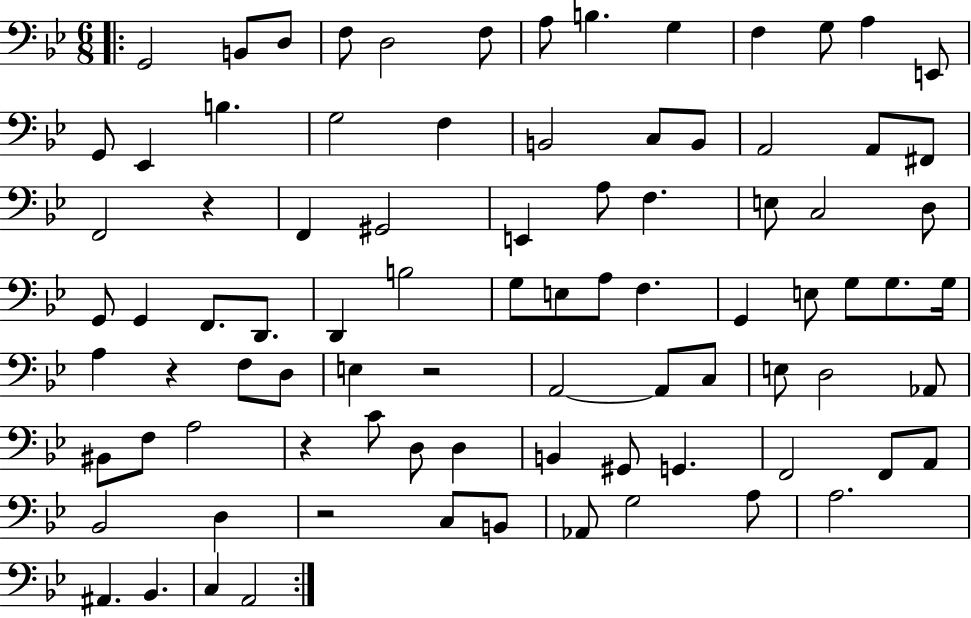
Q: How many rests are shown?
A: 5